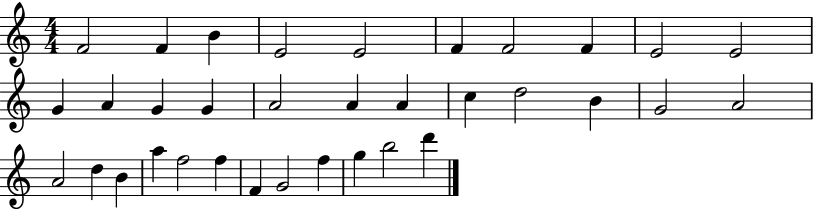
X:1
T:
M:4/4
L:1/8
K:C
F4 F2 B2 | E4 E4 | F2 F4 F2 | E4 E4 |
G2 A2 G2 G2 | A4 A2 A2 | c2 d4 B2 | G4 A4 |
A4 d2 B2 | a2 f4 f2 | F2 G4 f2 | g2 b4 d'2 |]